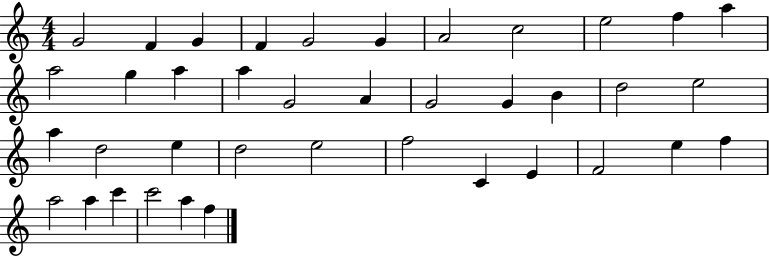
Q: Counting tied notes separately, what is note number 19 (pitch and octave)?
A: G4